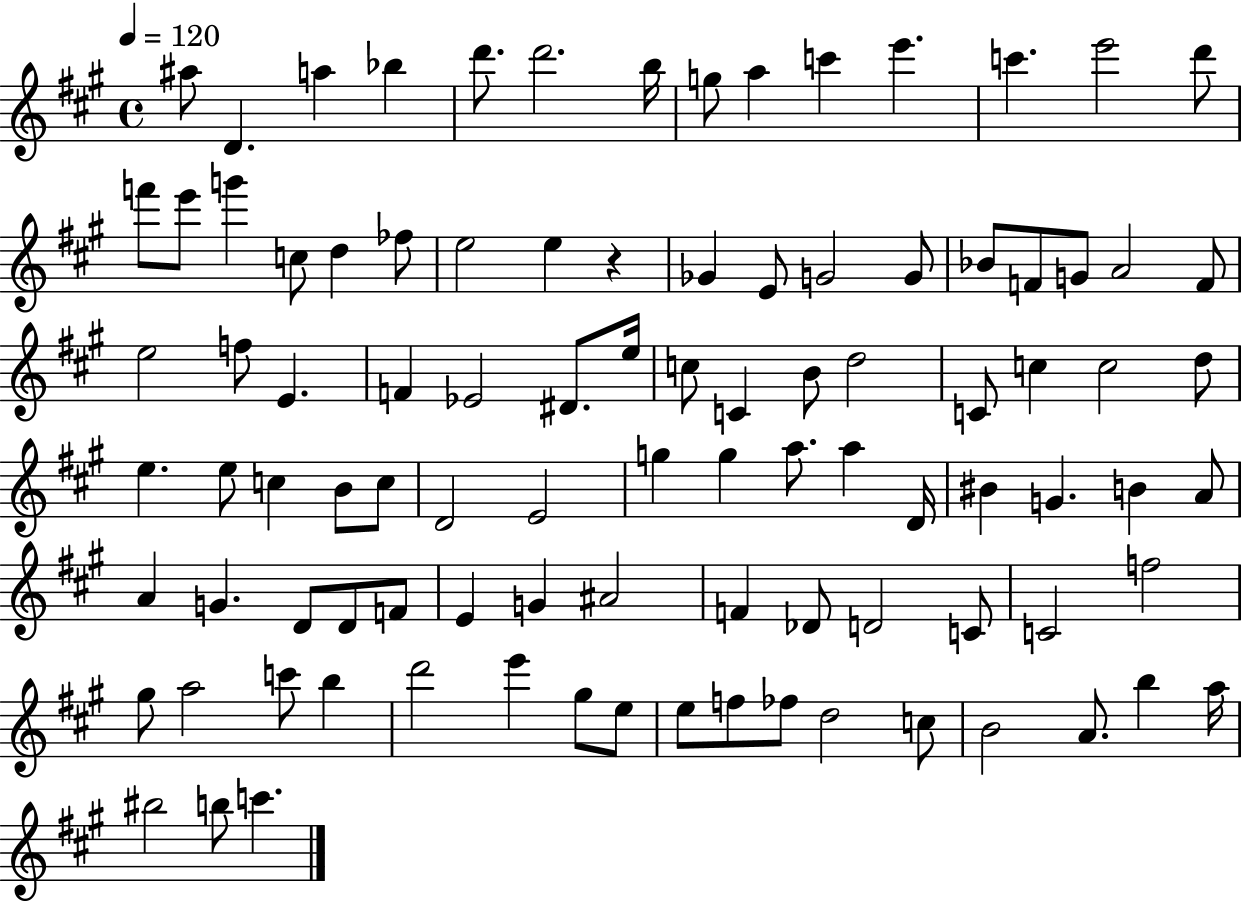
A#5/e D4/q. A5/q Bb5/q D6/e. D6/h. B5/s G5/e A5/q C6/q E6/q. C6/q. E6/h D6/e F6/e E6/e G6/q C5/e D5/q Fb5/e E5/h E5/q R/q Gb4/q E4/e G4/h G4/e Bb4/e F4/e G4/e A4/h F4/e E5/h F5/e E4/q. F4/q Eb4/h D#4/e. E5/s C5/e C4/q B4/e D5/h C4/e C5/q C5/h D5/e E5/q. E5/e C5/q B4/e C5/e D4/h E4/h G5/q G5/q A5/e. A5/q D4/s B#4/q G4/q. B4/q A4/e A4/q G4/q. D4/e D4/e F4/e E4/q G4/q A#4/h F4/q Db4/e D4/h C4/e C4/h F5/h G#5/e A5/h C6/e B5/q D6/h E6/q G#5/e E5/e E5/e F5/e Fb5/e D5/h C5/e B4/h A4/e. B5/q A5/s B#5/h B5/e C6/q.